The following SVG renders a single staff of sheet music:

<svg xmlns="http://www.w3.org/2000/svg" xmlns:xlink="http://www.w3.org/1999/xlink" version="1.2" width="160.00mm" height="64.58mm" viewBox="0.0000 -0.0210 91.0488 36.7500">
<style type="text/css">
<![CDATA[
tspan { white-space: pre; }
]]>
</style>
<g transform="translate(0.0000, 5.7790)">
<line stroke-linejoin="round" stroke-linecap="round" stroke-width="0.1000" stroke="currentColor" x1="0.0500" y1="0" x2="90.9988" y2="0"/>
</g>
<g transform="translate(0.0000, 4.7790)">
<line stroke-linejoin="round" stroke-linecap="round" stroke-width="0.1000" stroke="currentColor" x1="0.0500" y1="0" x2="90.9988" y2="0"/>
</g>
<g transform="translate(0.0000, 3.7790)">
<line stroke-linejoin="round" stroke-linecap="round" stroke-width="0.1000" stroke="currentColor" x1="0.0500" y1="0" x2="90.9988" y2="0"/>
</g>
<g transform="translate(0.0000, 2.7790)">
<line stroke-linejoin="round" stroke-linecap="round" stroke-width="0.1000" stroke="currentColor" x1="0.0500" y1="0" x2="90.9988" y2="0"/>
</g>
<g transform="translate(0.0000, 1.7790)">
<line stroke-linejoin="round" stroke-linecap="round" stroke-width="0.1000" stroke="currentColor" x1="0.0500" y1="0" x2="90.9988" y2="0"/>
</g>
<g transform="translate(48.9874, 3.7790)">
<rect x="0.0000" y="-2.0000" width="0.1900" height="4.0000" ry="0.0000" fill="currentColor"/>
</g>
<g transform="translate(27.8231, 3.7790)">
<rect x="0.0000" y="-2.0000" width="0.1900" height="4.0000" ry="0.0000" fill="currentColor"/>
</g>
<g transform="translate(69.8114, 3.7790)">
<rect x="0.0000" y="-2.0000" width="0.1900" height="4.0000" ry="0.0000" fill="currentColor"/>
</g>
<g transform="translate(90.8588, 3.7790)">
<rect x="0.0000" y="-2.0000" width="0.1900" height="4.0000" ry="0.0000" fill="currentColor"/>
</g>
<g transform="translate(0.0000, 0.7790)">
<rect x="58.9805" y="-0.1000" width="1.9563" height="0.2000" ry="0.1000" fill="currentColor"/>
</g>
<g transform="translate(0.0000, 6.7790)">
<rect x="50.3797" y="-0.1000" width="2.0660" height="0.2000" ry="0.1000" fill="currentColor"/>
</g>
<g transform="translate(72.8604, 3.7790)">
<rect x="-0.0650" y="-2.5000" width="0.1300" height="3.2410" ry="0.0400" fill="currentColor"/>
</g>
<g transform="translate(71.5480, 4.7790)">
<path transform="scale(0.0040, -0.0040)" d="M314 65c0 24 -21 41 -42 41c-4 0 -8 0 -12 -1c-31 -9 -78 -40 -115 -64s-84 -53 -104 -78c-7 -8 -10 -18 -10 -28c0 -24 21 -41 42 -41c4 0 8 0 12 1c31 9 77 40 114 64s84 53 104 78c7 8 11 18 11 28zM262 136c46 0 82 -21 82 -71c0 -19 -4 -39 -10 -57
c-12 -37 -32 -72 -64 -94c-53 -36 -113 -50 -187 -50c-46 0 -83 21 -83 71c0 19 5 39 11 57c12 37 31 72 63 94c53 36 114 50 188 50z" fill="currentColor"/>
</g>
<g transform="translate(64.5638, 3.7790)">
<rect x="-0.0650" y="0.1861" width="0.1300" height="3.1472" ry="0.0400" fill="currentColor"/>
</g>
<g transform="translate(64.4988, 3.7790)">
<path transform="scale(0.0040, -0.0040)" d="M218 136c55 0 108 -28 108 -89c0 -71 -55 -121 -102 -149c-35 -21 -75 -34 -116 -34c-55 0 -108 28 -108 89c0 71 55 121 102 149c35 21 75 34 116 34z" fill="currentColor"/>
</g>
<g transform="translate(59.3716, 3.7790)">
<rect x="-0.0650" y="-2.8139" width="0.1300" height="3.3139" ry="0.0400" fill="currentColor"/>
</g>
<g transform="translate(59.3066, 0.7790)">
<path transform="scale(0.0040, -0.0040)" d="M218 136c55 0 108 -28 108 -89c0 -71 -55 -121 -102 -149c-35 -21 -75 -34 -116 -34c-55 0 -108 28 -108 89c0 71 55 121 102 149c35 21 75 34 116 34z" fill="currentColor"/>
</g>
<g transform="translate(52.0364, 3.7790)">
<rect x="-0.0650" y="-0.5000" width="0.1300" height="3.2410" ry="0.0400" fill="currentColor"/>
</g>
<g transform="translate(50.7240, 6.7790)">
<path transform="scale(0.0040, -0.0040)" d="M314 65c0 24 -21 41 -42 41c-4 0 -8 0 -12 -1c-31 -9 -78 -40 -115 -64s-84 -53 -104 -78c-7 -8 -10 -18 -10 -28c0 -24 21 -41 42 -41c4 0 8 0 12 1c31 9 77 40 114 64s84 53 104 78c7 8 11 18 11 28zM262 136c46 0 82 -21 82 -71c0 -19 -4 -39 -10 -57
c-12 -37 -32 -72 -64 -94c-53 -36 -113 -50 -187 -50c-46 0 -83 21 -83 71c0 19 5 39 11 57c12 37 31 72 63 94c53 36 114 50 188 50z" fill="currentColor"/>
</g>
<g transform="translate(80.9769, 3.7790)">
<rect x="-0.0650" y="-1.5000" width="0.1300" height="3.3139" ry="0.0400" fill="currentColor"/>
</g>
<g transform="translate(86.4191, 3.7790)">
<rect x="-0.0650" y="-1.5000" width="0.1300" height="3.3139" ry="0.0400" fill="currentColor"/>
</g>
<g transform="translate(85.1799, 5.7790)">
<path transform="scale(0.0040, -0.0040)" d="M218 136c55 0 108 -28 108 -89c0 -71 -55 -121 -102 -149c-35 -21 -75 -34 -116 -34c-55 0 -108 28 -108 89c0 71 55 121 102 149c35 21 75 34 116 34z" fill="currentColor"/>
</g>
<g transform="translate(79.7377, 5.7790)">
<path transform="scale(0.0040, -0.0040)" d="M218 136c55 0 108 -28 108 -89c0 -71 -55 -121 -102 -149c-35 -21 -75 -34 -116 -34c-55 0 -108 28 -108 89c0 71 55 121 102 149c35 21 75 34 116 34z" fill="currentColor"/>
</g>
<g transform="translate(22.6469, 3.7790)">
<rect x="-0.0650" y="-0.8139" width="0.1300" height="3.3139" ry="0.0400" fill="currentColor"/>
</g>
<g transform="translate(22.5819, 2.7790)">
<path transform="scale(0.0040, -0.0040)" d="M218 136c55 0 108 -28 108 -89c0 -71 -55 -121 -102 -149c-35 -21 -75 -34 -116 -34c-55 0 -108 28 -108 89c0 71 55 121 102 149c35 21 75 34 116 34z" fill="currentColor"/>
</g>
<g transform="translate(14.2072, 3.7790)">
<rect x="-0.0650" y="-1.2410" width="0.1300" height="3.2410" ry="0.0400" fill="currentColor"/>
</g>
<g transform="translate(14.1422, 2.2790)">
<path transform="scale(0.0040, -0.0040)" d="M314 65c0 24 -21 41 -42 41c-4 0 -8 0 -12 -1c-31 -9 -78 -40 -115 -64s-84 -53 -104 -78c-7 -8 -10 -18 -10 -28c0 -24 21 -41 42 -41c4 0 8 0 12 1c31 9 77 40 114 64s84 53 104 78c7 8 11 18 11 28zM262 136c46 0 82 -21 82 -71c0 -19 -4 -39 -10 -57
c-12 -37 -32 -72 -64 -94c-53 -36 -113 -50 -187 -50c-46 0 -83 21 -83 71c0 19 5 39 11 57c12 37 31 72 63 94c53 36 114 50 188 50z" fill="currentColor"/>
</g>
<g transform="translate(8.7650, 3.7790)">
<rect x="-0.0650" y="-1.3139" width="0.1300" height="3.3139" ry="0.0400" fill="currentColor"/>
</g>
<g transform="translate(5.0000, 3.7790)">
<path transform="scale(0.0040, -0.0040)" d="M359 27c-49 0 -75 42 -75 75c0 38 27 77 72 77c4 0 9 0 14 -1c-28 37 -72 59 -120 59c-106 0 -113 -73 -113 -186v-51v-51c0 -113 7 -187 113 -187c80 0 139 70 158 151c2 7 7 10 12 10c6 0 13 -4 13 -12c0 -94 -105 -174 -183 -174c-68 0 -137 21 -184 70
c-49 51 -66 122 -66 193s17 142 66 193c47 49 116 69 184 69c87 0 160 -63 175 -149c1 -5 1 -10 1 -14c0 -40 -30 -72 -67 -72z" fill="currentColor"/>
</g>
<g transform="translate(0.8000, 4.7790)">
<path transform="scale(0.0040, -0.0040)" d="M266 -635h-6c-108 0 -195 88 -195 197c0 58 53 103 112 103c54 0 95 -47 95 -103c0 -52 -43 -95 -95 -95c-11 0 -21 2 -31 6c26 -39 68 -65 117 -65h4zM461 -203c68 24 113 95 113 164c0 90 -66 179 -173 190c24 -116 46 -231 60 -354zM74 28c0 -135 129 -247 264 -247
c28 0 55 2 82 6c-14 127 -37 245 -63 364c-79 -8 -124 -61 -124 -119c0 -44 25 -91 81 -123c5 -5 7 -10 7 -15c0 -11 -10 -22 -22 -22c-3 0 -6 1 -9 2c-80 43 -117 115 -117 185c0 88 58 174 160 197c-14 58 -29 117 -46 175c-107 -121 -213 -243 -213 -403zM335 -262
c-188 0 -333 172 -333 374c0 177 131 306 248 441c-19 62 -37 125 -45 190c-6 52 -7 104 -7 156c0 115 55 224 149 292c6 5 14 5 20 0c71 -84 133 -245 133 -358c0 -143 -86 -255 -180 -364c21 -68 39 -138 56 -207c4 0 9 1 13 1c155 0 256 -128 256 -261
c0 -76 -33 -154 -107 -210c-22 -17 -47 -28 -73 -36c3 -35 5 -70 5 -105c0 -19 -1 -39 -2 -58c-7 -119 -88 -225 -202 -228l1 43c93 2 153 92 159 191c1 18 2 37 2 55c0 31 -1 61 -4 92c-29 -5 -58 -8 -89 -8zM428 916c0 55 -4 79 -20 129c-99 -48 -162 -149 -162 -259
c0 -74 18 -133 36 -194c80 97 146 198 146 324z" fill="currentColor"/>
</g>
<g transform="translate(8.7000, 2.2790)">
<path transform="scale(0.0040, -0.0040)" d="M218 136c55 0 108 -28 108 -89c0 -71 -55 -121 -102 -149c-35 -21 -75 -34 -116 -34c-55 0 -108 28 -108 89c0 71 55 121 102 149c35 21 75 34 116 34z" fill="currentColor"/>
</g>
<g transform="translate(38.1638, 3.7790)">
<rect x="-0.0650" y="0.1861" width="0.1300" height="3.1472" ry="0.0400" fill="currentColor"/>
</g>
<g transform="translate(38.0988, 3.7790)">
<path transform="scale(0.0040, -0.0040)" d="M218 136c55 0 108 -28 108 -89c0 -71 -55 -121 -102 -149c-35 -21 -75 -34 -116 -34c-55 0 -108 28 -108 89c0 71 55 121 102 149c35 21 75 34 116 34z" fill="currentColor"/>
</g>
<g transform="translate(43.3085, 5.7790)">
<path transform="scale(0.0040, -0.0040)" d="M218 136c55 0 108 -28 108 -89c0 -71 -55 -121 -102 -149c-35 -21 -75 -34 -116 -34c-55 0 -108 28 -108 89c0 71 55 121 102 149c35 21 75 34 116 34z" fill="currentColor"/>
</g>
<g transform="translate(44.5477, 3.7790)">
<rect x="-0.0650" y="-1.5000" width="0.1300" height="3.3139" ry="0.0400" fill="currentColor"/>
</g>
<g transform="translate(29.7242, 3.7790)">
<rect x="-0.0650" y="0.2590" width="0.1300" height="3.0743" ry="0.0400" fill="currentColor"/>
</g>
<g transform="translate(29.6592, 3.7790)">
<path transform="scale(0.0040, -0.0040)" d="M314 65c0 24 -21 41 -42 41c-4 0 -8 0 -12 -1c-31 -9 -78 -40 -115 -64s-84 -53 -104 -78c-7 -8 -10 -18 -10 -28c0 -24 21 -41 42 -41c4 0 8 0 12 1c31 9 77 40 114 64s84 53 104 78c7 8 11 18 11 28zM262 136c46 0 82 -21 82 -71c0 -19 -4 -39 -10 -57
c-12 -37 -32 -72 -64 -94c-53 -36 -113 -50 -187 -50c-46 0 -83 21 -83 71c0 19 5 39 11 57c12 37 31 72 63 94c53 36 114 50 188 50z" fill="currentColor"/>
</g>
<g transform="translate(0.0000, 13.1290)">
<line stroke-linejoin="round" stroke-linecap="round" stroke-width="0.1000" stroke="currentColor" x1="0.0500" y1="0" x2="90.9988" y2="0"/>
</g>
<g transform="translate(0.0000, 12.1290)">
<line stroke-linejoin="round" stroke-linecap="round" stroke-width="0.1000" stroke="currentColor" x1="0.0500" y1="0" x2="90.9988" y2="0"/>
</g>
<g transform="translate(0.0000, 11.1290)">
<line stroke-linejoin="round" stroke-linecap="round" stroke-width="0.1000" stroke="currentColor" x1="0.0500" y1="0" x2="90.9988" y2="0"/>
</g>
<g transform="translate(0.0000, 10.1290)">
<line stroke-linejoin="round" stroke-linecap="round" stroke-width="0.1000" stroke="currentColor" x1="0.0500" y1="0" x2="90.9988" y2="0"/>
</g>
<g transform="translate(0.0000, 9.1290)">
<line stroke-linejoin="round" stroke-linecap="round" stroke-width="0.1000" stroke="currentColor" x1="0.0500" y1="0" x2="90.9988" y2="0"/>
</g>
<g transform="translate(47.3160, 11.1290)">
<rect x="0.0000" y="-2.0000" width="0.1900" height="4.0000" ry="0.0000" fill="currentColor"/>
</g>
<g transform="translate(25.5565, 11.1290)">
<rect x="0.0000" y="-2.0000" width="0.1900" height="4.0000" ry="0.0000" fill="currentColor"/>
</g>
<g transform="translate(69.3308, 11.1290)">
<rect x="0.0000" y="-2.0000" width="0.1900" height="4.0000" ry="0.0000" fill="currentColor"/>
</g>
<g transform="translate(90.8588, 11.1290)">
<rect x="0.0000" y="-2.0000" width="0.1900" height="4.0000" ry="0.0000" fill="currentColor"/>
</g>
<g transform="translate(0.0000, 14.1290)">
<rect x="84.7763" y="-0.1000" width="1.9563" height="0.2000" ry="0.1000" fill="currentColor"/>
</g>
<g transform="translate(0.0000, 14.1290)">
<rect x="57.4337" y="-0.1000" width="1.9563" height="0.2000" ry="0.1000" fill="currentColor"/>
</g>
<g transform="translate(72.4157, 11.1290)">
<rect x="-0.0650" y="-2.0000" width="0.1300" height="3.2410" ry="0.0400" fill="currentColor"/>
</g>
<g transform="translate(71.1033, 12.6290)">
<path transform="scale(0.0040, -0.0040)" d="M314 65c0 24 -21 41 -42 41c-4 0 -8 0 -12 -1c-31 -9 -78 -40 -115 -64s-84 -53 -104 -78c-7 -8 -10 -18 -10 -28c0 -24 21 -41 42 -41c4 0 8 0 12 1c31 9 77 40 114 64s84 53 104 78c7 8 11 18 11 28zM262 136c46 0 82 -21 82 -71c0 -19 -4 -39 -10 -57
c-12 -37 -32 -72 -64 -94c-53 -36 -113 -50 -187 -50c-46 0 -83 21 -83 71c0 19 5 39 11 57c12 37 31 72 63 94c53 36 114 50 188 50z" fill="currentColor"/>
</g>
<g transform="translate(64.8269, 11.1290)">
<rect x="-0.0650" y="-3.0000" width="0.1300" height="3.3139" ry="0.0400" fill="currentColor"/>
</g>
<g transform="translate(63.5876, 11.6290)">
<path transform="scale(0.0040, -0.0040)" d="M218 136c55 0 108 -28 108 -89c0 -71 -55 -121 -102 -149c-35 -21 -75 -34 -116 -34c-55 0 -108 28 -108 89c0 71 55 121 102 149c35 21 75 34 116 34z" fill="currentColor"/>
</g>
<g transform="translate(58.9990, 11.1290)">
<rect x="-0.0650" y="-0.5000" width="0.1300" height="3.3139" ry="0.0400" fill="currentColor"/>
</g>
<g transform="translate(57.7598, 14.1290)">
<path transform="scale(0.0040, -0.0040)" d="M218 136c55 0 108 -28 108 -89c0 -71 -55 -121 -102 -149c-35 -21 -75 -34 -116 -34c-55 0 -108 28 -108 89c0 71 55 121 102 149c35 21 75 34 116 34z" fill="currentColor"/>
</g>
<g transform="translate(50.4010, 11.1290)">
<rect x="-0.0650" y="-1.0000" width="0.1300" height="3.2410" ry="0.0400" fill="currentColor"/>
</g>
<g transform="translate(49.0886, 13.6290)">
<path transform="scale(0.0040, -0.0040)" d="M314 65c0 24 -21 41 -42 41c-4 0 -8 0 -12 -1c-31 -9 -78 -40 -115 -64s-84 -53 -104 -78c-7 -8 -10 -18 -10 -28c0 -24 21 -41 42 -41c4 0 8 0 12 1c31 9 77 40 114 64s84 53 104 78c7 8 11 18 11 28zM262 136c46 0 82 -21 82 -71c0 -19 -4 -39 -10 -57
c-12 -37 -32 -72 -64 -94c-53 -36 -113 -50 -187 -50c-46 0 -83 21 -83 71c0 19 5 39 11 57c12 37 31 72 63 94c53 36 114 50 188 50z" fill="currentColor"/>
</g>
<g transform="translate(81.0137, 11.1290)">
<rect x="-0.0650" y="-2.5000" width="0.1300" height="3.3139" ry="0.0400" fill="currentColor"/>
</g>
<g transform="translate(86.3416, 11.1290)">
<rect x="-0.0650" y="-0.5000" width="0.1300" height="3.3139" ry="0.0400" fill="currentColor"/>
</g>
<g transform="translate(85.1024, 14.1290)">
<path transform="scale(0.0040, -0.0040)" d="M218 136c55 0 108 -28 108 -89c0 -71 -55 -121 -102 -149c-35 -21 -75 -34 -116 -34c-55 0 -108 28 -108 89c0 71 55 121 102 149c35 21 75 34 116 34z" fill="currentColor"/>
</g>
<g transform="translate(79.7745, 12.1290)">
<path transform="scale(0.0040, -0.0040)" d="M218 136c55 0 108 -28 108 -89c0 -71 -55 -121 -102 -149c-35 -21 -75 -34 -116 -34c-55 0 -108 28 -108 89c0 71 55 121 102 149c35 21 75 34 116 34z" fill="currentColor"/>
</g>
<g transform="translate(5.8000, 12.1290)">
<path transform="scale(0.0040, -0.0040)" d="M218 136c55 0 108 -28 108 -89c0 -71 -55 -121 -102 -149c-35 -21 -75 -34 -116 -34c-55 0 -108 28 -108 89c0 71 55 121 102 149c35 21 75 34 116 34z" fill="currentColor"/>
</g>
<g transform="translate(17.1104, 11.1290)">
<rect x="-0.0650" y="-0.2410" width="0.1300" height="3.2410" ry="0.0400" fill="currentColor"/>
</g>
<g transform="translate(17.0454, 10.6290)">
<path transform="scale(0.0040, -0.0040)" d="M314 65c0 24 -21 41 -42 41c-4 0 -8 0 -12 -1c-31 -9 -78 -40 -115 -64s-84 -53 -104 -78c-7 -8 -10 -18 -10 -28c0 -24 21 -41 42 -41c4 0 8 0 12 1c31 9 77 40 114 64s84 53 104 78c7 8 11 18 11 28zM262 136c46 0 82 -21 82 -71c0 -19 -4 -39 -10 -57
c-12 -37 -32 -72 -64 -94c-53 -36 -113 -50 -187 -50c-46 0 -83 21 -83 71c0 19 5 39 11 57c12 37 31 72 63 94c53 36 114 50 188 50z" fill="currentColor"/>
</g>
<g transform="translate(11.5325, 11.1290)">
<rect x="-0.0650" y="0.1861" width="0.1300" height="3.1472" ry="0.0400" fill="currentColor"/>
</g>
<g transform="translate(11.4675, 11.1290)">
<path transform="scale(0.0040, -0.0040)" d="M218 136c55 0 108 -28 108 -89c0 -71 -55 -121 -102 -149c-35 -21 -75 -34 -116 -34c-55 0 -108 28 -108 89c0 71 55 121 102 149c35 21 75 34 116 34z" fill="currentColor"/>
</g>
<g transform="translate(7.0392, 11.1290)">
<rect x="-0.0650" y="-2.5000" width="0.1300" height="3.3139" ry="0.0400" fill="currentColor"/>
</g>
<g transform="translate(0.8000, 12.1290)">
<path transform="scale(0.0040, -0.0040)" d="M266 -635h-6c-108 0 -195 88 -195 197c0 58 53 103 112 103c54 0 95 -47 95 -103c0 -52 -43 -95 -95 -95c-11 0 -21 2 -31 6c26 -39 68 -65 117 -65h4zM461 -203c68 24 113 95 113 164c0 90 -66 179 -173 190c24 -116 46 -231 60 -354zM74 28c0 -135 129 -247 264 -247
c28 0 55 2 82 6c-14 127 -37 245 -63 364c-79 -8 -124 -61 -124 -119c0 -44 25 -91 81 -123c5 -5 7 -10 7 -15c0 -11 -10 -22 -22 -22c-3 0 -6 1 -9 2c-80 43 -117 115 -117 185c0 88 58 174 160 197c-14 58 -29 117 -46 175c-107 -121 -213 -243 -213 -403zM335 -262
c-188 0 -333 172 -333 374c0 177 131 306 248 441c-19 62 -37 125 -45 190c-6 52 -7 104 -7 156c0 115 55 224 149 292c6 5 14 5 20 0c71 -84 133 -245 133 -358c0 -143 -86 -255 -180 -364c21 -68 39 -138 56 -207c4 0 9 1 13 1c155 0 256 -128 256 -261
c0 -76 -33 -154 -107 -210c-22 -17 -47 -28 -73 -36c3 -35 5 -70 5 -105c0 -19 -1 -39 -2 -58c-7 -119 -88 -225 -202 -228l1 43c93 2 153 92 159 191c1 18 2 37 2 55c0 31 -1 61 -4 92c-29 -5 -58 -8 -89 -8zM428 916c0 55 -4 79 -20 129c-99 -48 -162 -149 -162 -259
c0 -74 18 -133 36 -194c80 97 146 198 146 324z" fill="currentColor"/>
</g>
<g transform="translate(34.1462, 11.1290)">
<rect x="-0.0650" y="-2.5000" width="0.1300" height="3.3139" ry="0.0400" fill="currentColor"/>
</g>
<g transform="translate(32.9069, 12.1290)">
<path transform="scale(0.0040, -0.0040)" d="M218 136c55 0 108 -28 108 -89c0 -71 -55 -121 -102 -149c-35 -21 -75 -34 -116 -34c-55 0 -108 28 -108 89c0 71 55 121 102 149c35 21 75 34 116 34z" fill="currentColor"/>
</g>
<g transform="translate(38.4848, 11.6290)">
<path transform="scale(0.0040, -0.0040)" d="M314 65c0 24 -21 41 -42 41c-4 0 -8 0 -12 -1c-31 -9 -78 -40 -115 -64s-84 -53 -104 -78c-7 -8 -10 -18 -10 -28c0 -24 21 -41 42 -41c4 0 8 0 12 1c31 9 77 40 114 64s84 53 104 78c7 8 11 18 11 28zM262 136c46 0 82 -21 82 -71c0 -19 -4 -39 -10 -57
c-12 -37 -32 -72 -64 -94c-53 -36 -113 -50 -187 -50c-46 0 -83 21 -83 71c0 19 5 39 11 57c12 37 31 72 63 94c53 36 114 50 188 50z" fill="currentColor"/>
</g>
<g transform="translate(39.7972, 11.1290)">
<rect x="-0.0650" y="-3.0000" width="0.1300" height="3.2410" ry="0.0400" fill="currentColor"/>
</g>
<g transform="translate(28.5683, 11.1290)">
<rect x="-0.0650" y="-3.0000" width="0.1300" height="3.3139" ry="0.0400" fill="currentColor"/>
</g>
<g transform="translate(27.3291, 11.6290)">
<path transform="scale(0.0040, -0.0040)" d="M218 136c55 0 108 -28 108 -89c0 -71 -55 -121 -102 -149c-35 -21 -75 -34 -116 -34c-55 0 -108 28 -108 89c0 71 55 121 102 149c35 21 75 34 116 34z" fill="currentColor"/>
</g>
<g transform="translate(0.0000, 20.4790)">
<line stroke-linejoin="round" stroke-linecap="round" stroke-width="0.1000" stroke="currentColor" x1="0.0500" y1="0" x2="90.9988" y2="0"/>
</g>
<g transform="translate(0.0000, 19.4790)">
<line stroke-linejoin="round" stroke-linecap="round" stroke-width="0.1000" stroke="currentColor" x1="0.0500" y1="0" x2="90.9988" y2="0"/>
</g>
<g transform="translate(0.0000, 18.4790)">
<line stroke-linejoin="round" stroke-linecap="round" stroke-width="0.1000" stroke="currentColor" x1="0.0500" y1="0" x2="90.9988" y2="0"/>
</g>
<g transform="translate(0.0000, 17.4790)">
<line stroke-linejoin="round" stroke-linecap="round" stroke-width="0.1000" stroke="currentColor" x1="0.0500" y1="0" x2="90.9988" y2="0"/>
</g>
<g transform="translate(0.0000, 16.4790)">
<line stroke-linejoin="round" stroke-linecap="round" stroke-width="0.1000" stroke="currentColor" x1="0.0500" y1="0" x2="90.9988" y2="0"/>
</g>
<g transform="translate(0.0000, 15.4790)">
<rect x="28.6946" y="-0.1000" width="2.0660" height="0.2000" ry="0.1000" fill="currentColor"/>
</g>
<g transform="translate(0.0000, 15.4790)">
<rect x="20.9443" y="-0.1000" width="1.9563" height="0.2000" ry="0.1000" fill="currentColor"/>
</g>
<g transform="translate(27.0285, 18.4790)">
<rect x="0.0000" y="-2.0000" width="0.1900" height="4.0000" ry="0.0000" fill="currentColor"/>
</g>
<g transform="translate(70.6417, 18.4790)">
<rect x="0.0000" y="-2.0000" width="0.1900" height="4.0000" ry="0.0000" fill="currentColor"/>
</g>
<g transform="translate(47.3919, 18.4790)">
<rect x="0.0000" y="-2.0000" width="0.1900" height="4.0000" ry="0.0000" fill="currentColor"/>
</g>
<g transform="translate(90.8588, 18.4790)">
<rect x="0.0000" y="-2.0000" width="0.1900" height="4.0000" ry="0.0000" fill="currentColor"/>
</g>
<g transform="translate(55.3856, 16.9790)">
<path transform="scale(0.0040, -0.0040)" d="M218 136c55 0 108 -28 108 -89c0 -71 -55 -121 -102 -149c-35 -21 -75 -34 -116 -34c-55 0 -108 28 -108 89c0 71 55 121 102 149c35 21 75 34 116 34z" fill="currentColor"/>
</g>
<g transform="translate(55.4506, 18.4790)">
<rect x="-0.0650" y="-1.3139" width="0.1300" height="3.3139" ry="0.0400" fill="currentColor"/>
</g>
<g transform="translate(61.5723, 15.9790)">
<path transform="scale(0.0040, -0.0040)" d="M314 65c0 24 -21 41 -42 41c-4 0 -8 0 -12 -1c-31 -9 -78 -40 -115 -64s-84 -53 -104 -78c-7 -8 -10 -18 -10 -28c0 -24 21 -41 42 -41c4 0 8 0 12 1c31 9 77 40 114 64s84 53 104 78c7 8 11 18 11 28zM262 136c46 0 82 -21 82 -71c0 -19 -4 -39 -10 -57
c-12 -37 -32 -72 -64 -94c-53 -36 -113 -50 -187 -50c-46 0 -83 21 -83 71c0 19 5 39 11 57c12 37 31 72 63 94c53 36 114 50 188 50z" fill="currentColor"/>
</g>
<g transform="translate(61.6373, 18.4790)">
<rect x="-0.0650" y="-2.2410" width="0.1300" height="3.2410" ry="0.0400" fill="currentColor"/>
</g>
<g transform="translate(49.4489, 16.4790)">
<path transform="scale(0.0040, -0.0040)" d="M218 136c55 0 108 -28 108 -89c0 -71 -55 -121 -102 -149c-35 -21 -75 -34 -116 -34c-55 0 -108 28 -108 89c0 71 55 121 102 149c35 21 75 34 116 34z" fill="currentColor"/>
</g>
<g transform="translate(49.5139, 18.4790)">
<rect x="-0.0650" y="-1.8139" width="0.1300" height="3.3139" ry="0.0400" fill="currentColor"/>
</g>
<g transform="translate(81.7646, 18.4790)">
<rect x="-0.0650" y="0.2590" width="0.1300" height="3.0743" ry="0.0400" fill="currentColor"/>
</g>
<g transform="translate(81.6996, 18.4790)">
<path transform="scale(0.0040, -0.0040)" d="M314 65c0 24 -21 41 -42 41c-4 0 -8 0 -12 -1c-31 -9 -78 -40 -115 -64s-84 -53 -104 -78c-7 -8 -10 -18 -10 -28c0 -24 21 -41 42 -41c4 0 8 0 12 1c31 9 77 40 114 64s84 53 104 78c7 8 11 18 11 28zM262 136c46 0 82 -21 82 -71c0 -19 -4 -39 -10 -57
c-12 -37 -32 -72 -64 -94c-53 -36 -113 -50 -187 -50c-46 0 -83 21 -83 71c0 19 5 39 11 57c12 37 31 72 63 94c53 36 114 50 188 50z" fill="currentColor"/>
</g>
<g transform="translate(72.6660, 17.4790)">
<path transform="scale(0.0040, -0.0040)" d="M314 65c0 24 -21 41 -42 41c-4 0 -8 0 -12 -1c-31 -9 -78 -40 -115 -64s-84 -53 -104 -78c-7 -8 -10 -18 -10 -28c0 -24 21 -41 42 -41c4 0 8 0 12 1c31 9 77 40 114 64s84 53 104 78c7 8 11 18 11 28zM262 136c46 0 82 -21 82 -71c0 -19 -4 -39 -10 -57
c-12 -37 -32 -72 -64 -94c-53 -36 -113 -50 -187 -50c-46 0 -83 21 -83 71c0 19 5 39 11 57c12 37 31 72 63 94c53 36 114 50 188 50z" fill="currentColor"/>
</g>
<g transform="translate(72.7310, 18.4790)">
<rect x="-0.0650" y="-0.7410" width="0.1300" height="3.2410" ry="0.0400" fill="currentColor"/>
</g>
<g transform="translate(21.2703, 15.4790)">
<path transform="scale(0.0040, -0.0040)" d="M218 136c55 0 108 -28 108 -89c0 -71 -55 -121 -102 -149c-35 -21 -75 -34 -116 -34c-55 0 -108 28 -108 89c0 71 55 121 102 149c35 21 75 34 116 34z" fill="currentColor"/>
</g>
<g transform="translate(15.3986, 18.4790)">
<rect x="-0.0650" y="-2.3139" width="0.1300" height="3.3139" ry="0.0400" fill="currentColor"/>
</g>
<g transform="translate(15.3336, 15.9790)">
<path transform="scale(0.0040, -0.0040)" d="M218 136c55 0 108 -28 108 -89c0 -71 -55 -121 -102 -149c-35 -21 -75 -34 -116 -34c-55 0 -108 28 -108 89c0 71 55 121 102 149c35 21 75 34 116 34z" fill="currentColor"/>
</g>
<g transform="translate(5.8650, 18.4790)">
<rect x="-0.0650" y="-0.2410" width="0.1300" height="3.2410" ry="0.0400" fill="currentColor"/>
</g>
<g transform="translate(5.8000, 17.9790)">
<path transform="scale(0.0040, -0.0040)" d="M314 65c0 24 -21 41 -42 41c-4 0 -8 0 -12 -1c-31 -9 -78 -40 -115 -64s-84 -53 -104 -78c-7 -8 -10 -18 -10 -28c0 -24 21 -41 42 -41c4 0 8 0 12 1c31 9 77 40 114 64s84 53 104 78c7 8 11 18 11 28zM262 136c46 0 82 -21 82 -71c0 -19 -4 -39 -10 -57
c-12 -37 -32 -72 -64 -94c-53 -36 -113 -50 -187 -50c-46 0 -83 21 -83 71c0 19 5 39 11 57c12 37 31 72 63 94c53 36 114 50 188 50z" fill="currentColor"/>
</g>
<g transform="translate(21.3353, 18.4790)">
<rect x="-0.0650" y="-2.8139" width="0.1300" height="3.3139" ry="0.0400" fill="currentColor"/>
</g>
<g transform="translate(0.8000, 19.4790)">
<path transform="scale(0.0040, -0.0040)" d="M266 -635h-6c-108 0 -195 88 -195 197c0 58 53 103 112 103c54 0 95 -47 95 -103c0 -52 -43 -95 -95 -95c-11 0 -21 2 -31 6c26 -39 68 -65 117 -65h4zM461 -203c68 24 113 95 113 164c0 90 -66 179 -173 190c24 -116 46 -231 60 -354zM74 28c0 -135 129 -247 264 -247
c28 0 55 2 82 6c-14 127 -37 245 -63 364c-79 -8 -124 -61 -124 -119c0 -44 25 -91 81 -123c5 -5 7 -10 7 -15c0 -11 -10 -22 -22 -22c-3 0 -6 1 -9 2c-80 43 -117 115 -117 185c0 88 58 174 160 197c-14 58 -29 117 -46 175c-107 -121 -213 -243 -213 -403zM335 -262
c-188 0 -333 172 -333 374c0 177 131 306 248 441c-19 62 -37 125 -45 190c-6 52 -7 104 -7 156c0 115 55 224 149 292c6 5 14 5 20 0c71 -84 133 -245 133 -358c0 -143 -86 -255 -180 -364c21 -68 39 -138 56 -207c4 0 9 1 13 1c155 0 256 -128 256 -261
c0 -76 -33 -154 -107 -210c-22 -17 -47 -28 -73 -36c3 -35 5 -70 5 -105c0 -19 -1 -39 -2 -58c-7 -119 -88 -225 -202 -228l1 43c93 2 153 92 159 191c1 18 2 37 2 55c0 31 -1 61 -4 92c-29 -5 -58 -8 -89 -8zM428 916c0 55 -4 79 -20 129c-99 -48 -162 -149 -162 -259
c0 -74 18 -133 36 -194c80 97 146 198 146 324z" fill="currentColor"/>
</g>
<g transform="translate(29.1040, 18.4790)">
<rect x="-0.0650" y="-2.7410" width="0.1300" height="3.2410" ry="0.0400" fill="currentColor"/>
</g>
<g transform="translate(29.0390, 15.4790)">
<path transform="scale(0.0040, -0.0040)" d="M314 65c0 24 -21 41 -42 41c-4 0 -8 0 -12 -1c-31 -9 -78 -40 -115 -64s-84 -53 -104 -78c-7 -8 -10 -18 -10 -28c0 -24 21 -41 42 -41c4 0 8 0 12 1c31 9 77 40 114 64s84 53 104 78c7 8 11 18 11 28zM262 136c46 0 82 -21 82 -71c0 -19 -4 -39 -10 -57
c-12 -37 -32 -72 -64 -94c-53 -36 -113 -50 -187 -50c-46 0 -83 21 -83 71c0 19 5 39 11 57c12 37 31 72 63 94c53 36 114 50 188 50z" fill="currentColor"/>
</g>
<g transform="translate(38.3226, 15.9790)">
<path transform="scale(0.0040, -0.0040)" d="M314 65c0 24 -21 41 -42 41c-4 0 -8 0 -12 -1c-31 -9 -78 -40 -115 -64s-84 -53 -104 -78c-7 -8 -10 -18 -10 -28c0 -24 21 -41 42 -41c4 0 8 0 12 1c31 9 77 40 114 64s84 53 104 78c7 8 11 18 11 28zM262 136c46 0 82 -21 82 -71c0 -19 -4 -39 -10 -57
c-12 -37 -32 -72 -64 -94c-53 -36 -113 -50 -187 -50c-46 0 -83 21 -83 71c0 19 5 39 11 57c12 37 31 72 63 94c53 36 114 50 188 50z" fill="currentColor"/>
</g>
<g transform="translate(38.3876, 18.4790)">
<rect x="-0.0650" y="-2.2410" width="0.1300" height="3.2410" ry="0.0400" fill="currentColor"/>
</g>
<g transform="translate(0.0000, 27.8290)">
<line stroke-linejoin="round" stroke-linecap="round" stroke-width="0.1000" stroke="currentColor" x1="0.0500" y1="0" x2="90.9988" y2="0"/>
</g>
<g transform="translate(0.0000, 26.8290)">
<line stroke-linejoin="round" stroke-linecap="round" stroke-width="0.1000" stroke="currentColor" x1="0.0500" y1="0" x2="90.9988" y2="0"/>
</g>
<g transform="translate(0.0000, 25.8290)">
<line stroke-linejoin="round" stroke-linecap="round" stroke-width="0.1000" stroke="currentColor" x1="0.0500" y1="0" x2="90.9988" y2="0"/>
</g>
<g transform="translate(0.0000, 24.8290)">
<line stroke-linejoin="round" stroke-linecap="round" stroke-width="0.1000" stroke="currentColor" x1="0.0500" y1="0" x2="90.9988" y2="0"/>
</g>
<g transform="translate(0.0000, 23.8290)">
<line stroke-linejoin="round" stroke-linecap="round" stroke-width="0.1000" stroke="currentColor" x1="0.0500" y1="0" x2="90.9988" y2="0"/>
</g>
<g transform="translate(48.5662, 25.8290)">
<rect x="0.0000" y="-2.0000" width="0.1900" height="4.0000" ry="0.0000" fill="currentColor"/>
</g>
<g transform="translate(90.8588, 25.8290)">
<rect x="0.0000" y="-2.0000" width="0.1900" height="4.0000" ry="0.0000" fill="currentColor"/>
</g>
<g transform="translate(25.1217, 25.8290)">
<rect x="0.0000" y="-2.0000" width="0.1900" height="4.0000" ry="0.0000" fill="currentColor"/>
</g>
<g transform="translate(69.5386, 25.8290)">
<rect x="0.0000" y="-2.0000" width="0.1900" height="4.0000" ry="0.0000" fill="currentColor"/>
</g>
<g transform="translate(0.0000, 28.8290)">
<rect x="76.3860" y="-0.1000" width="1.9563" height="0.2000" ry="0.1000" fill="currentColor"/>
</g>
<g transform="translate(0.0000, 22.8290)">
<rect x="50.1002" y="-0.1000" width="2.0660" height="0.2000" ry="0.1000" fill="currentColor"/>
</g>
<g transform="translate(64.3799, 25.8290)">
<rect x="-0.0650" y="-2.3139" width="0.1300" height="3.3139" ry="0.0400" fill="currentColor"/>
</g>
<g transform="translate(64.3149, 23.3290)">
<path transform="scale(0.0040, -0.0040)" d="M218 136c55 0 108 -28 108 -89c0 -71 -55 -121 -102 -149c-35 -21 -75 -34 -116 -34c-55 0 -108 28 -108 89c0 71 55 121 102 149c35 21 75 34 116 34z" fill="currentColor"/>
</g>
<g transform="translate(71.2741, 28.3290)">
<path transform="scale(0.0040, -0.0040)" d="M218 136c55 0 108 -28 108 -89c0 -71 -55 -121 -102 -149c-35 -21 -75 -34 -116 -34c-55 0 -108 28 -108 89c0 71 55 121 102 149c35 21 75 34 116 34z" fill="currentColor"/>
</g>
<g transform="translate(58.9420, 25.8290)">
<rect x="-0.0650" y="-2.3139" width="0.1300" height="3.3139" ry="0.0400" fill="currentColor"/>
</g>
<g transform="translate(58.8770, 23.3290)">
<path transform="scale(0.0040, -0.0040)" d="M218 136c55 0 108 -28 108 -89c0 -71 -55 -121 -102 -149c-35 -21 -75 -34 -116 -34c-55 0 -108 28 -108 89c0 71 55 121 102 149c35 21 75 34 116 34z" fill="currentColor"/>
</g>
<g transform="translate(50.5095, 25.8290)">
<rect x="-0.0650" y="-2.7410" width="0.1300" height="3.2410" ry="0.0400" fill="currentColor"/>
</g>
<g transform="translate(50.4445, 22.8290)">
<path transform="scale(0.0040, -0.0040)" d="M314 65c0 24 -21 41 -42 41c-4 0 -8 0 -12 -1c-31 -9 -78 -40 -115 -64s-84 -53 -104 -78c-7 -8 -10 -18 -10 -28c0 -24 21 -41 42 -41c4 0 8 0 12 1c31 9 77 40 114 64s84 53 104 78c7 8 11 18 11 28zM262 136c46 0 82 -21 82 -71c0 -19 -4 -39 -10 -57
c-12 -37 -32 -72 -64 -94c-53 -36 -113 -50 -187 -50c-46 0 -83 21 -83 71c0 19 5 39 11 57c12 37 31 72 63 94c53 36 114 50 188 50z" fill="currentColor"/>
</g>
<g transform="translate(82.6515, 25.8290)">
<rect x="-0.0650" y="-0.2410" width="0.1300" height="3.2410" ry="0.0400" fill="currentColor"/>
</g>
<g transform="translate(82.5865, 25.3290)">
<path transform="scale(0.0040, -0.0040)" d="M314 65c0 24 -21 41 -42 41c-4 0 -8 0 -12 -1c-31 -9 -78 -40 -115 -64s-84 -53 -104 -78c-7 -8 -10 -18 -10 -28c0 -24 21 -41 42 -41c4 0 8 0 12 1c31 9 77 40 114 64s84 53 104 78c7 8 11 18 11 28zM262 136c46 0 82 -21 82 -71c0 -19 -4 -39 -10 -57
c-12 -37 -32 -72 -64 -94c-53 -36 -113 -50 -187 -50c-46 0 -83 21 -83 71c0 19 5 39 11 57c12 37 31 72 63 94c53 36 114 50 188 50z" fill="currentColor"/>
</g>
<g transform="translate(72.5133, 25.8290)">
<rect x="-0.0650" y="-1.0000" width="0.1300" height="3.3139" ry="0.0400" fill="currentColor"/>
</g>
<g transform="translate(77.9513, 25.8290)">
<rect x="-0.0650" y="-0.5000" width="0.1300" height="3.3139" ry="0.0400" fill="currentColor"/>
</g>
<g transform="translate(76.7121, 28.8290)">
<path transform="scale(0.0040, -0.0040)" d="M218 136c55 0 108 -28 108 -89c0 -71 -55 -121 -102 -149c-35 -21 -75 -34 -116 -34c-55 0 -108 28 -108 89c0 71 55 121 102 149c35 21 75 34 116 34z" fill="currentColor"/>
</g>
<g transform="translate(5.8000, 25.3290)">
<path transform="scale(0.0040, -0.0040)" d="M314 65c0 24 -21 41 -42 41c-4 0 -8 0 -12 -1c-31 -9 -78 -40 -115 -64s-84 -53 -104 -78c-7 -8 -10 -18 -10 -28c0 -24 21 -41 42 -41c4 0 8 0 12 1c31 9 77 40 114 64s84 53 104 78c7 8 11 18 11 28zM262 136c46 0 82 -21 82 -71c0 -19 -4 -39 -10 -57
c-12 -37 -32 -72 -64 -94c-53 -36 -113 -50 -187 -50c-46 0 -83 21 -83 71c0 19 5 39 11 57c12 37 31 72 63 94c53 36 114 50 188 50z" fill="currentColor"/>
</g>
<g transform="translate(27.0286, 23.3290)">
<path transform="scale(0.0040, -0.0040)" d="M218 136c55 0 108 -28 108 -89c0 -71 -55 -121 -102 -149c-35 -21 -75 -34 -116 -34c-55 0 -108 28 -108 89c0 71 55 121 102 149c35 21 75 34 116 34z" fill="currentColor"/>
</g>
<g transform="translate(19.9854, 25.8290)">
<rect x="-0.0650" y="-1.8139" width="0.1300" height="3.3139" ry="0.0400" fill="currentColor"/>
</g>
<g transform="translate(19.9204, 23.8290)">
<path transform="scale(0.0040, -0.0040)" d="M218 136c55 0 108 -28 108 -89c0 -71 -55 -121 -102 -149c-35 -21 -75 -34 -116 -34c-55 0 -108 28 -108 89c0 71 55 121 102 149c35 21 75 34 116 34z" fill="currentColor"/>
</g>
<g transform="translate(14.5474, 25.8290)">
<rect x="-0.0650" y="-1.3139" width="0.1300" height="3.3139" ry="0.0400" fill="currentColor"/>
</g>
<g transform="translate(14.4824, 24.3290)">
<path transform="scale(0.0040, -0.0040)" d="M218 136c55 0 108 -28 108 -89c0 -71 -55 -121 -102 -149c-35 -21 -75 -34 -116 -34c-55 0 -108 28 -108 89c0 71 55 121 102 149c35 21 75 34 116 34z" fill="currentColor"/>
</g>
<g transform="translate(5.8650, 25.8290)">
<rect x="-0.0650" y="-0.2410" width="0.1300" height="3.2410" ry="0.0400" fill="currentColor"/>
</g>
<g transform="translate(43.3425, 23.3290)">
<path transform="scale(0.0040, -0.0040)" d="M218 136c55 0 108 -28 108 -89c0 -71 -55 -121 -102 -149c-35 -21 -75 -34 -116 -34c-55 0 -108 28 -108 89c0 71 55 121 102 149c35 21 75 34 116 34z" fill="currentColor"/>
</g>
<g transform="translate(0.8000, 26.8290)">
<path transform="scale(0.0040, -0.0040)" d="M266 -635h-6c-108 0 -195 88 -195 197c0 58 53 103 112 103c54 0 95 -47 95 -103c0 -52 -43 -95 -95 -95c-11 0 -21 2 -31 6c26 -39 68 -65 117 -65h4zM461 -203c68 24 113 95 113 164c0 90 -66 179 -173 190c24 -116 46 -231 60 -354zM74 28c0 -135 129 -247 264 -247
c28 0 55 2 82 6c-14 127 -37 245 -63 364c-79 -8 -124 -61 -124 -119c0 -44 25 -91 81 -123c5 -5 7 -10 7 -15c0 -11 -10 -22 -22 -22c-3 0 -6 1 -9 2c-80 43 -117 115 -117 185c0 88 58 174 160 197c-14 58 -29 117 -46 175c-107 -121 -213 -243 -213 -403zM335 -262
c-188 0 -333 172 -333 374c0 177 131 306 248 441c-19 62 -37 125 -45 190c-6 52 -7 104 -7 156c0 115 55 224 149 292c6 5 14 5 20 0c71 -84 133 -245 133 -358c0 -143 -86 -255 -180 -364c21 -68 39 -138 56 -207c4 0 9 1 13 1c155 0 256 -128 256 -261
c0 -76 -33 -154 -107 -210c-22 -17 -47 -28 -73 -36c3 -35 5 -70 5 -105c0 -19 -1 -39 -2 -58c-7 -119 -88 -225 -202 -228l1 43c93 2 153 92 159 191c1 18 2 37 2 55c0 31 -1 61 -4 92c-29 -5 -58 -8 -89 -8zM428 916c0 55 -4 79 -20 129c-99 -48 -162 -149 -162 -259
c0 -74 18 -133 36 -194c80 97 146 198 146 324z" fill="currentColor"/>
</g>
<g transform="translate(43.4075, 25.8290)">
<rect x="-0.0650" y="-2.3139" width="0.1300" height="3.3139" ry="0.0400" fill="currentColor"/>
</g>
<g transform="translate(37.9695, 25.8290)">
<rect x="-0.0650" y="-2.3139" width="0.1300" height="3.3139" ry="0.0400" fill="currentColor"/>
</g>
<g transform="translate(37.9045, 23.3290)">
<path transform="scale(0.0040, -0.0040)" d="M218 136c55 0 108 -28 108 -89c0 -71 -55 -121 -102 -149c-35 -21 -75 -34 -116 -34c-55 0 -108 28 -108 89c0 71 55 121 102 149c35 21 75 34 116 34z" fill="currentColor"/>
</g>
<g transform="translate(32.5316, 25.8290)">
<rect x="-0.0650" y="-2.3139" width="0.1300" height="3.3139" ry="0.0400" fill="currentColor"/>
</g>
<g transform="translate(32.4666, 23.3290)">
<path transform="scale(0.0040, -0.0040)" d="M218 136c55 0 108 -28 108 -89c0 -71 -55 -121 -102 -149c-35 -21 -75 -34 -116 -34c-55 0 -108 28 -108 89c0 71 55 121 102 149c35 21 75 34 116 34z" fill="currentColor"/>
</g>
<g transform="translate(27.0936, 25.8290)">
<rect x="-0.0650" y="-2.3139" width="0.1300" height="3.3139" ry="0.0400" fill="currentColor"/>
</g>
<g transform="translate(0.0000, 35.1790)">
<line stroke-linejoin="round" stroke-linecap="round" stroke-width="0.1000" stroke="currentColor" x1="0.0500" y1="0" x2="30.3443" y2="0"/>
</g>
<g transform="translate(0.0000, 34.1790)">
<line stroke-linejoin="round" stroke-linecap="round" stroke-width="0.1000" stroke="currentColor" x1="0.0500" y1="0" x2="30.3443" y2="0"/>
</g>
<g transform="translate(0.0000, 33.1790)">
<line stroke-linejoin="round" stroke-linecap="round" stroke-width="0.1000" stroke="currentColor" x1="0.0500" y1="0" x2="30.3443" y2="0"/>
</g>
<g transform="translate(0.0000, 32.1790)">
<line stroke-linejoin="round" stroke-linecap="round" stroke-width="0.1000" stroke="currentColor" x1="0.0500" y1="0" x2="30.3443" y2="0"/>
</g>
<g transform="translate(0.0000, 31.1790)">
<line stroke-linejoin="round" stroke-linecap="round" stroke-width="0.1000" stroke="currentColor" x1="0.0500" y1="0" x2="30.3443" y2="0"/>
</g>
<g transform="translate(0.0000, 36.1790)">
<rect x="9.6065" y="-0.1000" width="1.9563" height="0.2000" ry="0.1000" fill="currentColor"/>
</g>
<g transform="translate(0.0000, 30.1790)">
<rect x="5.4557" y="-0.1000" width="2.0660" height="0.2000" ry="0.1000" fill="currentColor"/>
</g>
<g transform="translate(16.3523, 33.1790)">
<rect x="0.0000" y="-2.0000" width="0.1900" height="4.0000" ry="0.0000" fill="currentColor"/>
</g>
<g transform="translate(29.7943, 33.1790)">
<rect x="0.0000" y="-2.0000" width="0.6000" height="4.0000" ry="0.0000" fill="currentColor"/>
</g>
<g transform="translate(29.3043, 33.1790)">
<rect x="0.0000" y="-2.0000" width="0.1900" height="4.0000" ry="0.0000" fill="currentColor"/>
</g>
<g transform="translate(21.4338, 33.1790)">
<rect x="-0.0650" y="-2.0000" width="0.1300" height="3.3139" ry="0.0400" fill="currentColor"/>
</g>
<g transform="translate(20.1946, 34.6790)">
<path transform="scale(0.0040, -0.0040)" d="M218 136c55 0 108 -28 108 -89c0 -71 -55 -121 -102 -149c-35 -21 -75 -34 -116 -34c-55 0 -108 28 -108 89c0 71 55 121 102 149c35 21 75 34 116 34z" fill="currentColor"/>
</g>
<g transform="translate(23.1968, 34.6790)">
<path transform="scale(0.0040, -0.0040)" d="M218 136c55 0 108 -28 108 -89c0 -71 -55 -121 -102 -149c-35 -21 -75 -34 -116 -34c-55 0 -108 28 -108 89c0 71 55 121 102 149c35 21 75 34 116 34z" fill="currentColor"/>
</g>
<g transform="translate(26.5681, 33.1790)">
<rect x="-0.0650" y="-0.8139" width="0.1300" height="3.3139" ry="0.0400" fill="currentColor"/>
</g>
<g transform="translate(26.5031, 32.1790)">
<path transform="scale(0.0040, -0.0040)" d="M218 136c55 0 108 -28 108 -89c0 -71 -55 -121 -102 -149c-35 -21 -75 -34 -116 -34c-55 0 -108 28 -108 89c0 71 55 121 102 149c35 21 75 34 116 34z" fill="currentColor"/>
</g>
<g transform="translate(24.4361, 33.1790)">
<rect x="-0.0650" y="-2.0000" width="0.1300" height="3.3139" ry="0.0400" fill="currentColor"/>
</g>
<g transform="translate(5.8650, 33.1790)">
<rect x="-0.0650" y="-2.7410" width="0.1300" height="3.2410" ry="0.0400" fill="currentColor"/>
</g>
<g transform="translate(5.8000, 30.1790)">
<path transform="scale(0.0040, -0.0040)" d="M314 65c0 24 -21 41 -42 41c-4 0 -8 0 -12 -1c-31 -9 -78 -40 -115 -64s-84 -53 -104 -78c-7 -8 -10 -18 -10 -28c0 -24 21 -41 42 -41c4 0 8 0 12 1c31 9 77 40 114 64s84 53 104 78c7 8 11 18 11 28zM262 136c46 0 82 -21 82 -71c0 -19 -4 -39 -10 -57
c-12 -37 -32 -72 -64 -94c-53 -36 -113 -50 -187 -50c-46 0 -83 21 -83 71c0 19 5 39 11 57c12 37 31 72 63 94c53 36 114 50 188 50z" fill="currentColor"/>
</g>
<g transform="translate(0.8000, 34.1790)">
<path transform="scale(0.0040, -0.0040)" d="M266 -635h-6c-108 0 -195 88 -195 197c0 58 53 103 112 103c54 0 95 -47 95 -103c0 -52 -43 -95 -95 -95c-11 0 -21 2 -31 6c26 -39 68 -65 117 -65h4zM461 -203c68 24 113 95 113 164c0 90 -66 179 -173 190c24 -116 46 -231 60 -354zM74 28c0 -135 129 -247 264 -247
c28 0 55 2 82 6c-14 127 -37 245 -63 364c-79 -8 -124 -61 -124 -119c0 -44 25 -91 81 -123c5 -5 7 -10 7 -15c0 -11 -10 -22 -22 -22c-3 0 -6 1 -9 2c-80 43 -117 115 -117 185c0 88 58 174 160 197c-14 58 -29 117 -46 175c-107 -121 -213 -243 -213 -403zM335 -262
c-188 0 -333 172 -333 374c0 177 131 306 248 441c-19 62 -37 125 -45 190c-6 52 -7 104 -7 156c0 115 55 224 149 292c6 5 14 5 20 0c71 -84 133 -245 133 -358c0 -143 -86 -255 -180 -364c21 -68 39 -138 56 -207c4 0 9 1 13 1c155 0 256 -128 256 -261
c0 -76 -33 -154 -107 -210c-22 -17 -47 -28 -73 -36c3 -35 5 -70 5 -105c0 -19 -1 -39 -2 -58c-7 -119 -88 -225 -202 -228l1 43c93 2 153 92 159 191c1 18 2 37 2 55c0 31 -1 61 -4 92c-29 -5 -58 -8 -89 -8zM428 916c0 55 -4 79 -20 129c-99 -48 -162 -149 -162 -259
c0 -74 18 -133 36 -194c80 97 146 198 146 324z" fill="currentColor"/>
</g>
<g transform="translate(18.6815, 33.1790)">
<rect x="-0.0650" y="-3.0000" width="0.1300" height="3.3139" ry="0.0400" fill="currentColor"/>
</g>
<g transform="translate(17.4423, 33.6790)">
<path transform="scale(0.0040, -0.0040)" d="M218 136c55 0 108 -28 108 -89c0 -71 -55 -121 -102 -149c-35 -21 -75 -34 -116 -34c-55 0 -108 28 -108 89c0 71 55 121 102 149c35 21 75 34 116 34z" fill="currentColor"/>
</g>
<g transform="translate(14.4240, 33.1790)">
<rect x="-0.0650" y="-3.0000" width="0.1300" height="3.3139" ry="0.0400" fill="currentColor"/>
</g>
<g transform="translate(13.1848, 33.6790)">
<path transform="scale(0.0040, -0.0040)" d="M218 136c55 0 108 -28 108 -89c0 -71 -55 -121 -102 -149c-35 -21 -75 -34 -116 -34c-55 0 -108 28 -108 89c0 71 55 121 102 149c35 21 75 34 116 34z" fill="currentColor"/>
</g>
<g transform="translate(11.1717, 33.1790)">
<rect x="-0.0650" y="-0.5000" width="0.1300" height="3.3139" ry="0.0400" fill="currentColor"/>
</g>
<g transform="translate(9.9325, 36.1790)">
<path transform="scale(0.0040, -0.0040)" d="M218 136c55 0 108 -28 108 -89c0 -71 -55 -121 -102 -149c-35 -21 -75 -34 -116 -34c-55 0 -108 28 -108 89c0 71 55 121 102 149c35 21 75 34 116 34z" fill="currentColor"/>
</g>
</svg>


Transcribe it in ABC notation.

X:1
T:
M:C
L:1/8
K:C
e2 e4 d2 | B4 B2 E2 | C4 a2 B2 | G4 E2 E2 |
G2 B2 c4 | A2 G2 A4 | D4 C2 A2 | F4 G2 C2 |
c4 g2 a2 | a4 g4 | f2 e2 g4 | d4 B4 |
c4 e2 f2 | g2 g2 g2 g2 | a4 g2 g2 | D2 C2 c4 |
a4 C2 A2 | A2 F2 F2 d2 |]